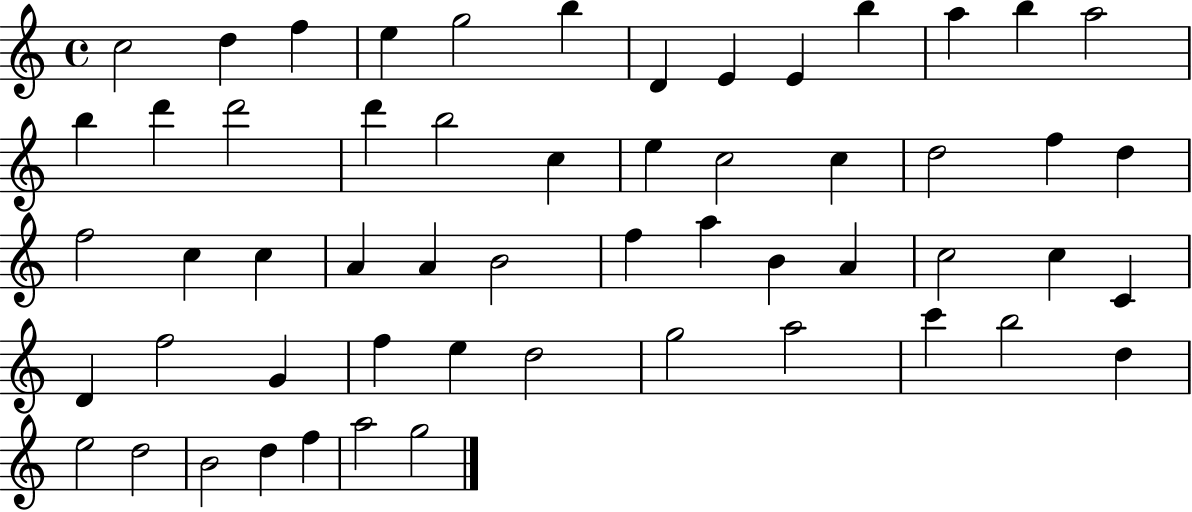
C5/h D5/q F5/q E5/q G5/h B5/q D4/q E4/q E4/q B5/q A5/q B5/q A5/h B5/q D6/q D6/h D6/q B5/h C5/q E5/q C5/h C5/q D5/h F5/q D5/q F5/h C5/q C5/q A4/q A4/q B4/h F5/q A5/q B4/q A4/q C5/h C5/q C4/q D4/q F5/h G4/q F5/q E5/q D5/h G5/h A5/h C6/q B5/h D5/q E5/h D5/h B4/h D5/q F5/q A5/h G5/h